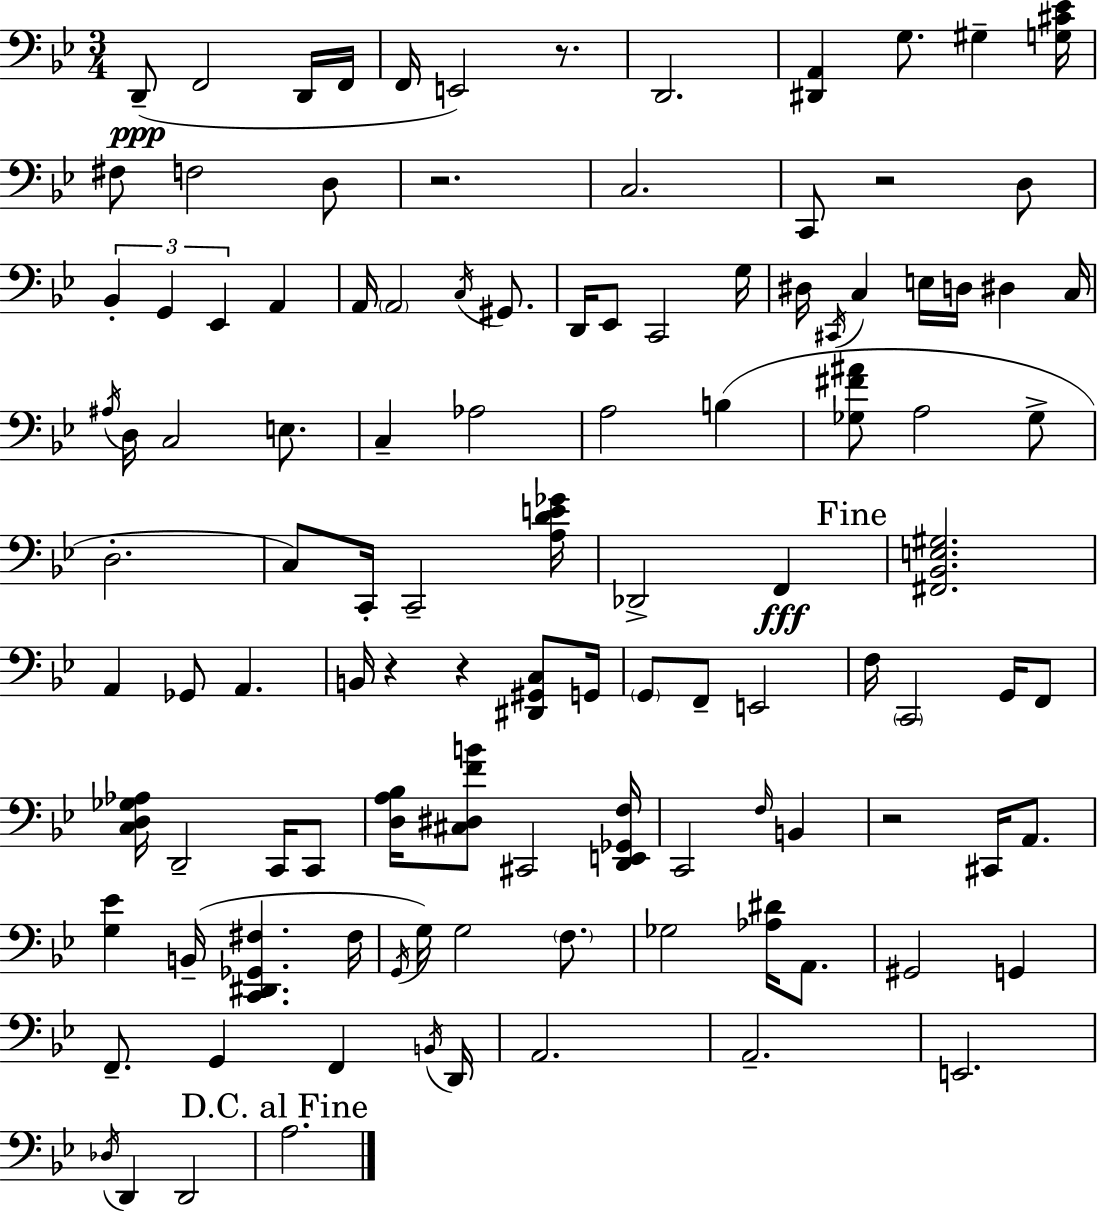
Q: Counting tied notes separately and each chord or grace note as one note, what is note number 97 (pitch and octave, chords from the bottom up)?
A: F2